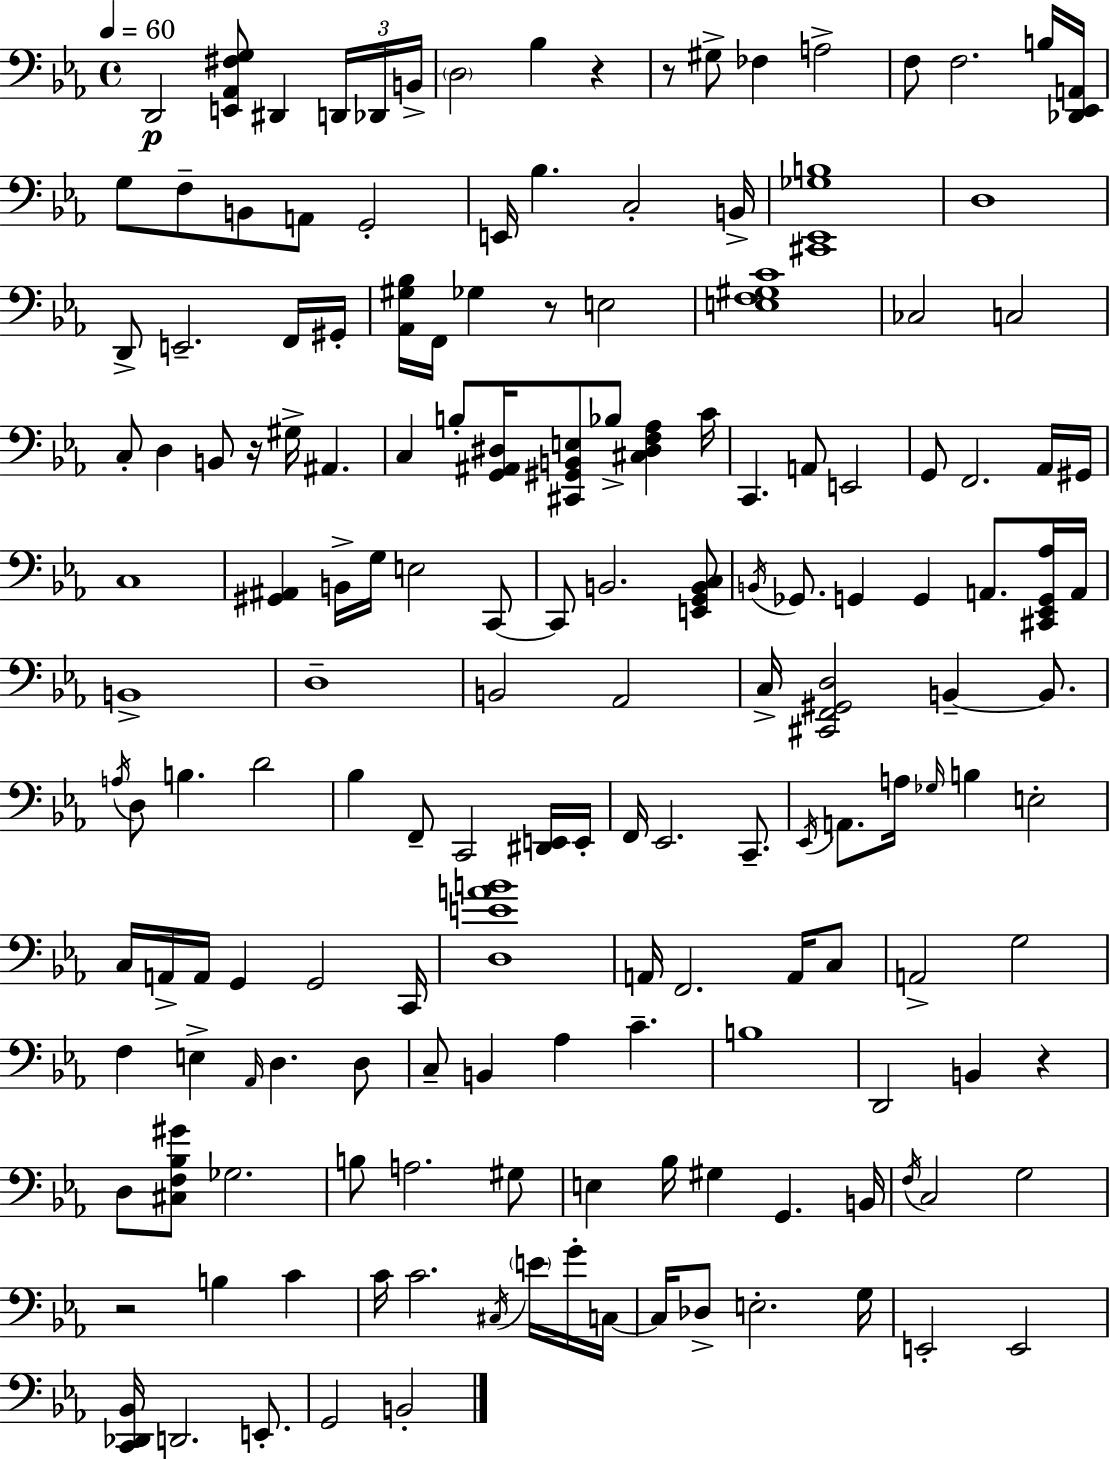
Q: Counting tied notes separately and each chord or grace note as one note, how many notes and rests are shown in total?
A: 162